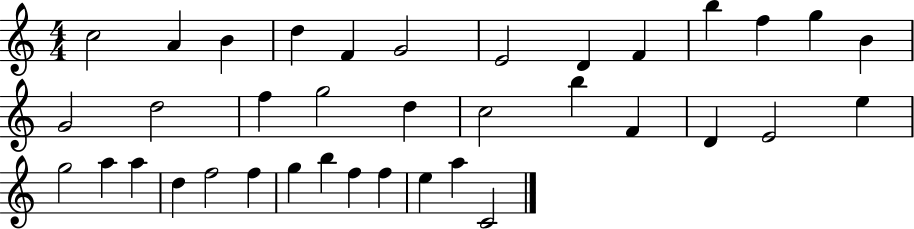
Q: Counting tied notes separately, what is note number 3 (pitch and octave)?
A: B4